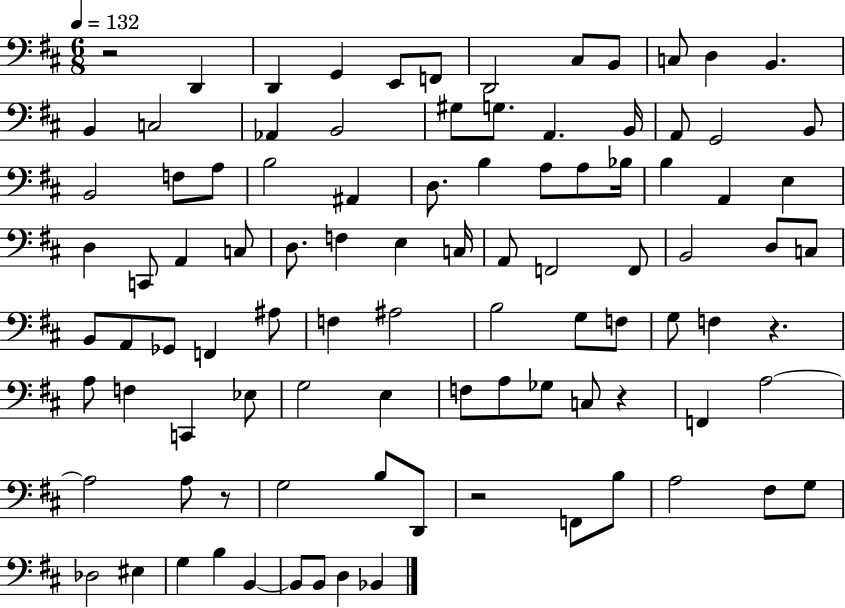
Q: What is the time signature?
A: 6/8